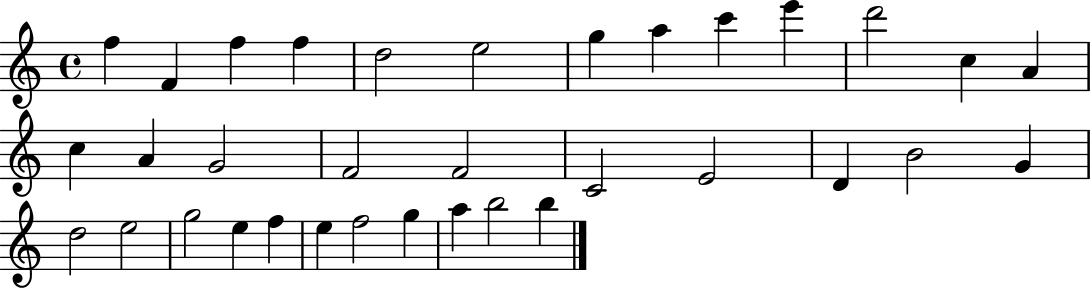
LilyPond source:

{
  \clef treble
  \time 4/4
  \defaultTimeSignature
  \key c \major
  f''4 f'4 f''4 f''4 | d''2 e''2 | g''4 a''4 c'''4 e'''4 | d'''2 c''4 a'4 | \break c''4 a'4 g'2 | f'2 f'2 | c'2 e'2 | d'4 b'2 g'4 | \break d''2 e''2 | g''2 e''4 f''4 | e''4 f''2 g''4 | a''4 b''2 b''4 | \break \bar "|."
}